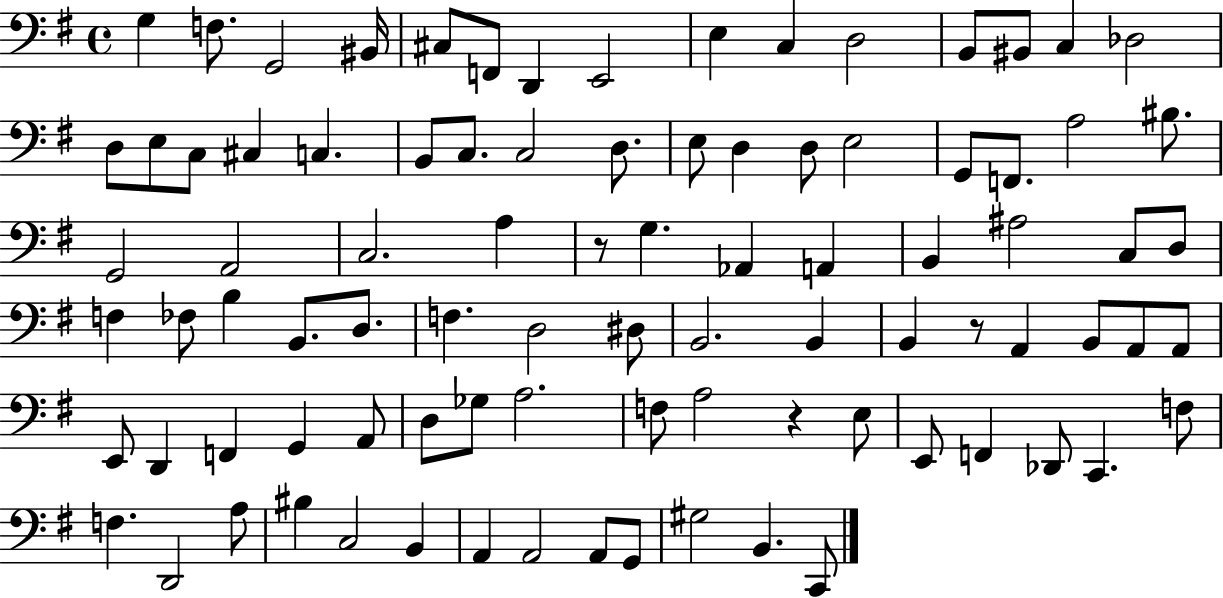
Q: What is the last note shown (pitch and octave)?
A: C2